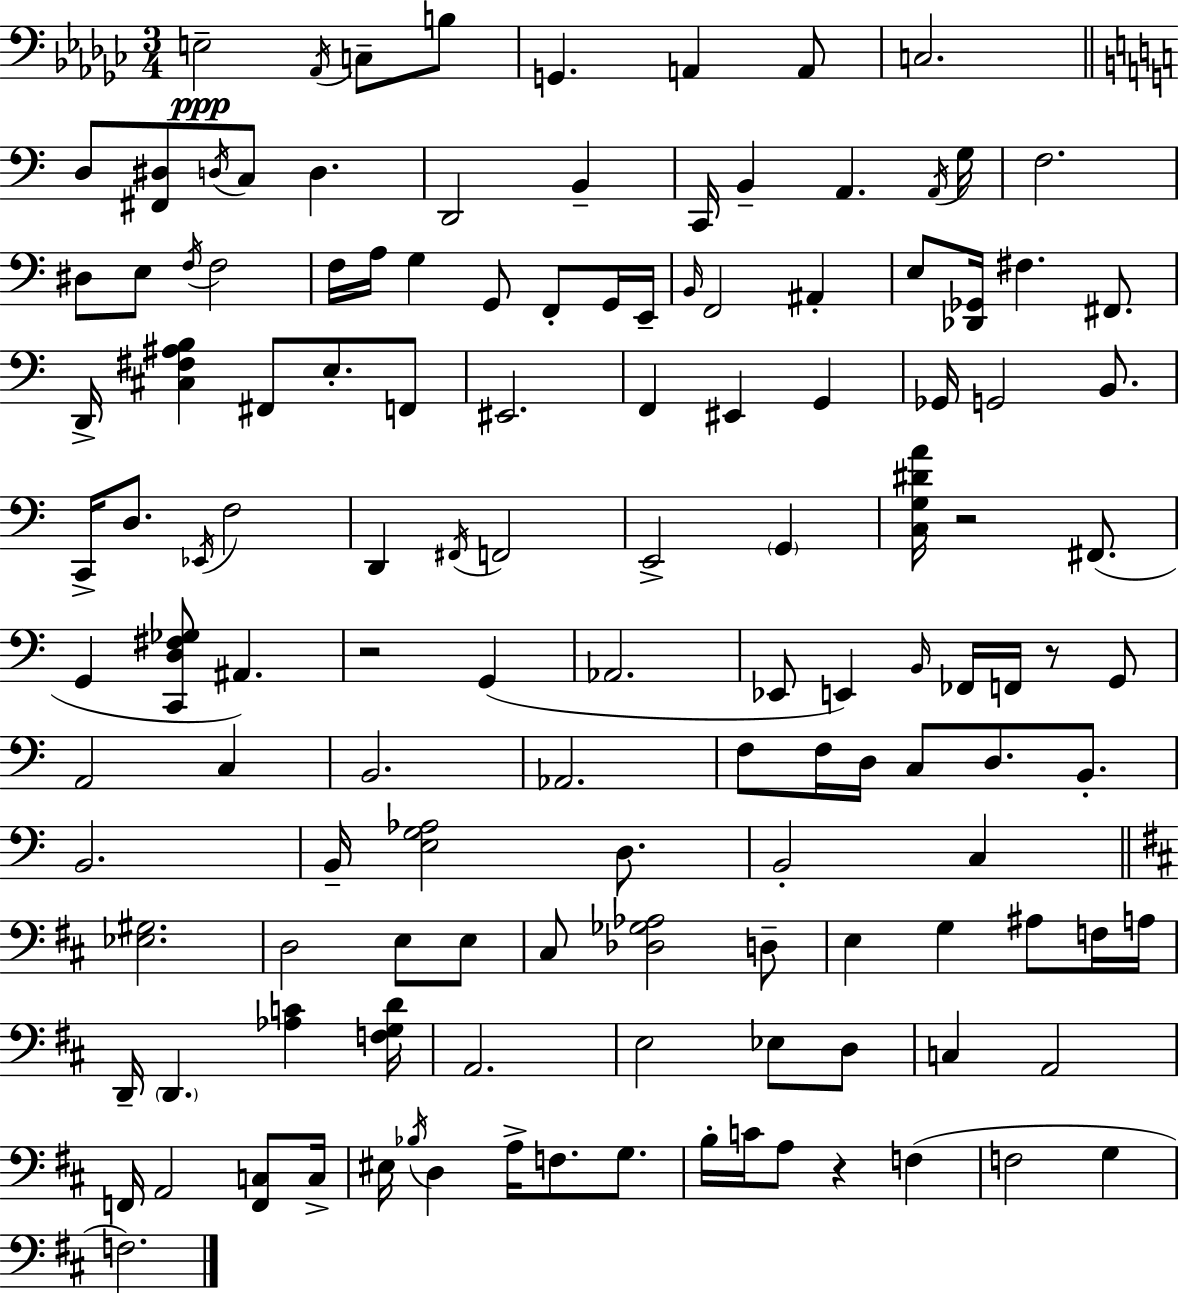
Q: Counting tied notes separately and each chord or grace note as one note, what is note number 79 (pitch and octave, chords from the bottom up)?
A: F3